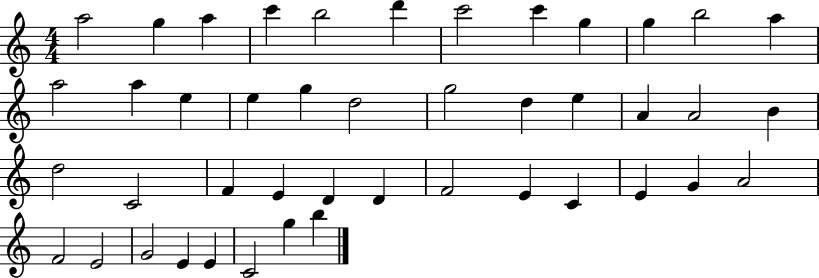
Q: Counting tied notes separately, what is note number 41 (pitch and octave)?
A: E4